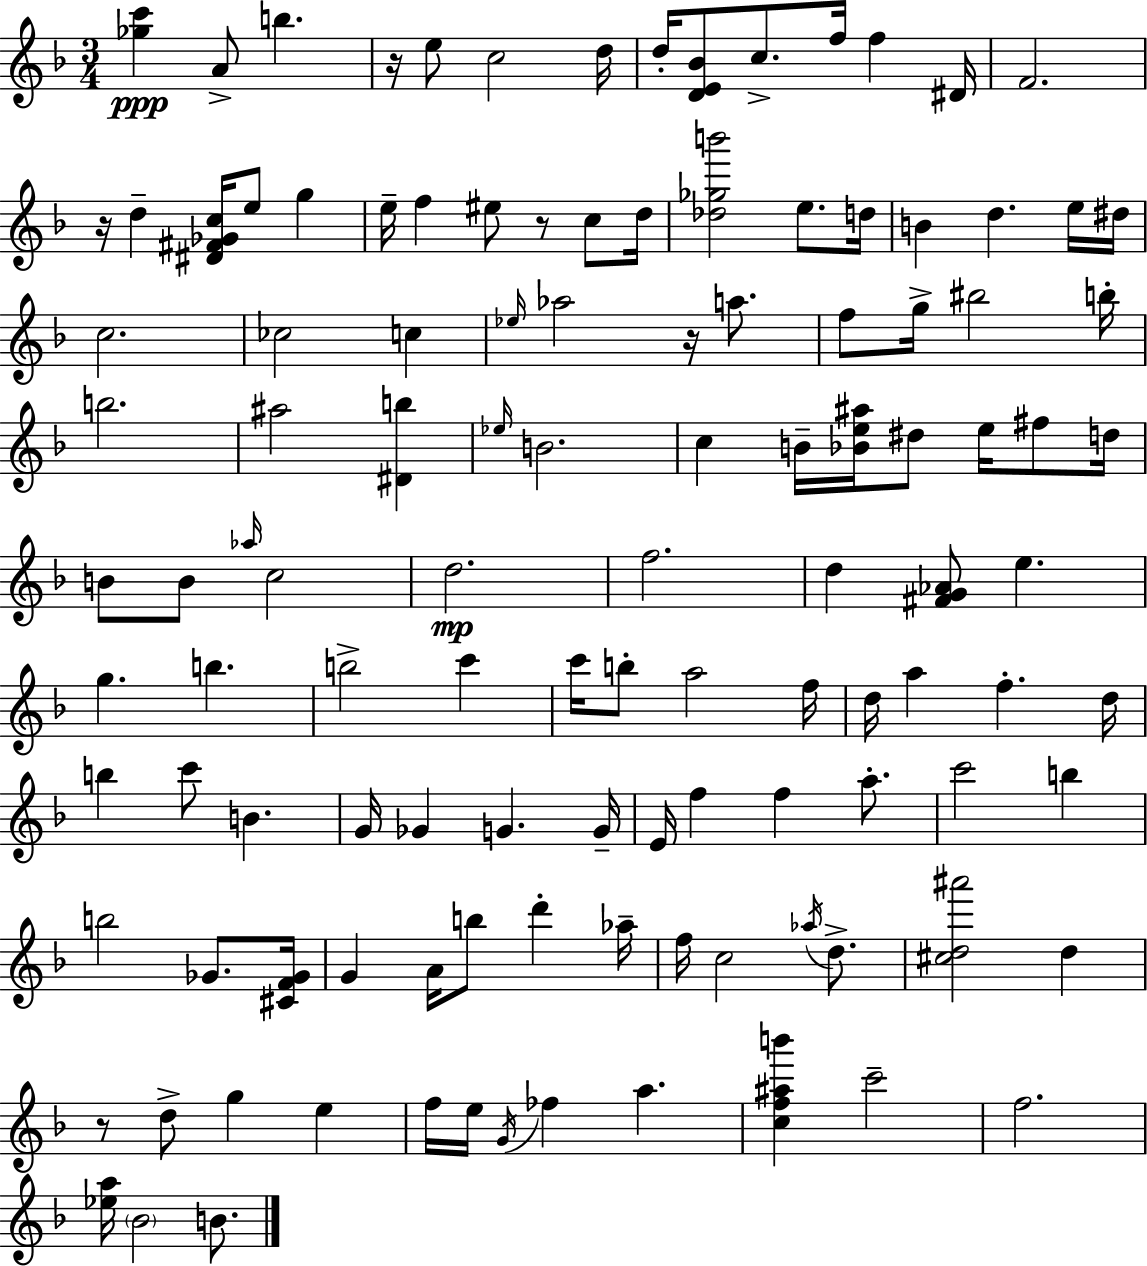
{
  \clef treble
  \numericTimeSignature
  \time 3/4
  \key f \major
  <ges'' c'''>4\ppp a'8-> b''4. | r16 e''8 c''2 d''16 | d''16-. <d' e' bes'>8 c''8.-> f''16 f''4 dis'16 | f'2. | \break r16 d''4-- <dis' fis' ges' c''>16 e''8 g''4 | e''16-- f''4 eis''8 r8 c''8 d''16 | <des'' ges'' b'''>2 e''8. d''16 | b'4 d''4. e''16 dis''16 | \break c''2. | ces''2 c''4 | \grace { ees''16 } aes''2 r16 a''8. | f''8 g''16-> bis''2 b''16-. | \break b''2. | ais''2 <dis' b''>4 | \grace { ees''16 } b'2. | c''4 b'16-- <bes' e'' ais''>16 dis''8 e''16 fis''8 d''16 | \break b'8 b'8 \grace { aes''16 } c''2 | d''2.\mp | f''2. | d''4 <fis' g' aes'>8 e''4. | \break g''4. b''4. | b''2-> c'''4 | c'''16 b''8-. a''2 f''16 | d''16 a''4 f''4.-. d''16 | \break b''4 c'''8 b'4. | g'16 ges'4 g'4. g'16-- | e'16 f''4 f''4 a''8.-. | c'''2 b''4 | \break b''2 ges'8. <cis' f' ges'>16 | g'4 a'16 b''8 d'''4-. aes''16-- | f''16 c''2 \acciaccatura { aes''16 } d''8.-> | <cis'' d'' ais'''>2 d''4 | \break r8 d''8-> g''4 e''4 | f''16 e''16 \acciaccatura { g'16 } fes''4 a''4. | <c'' f'' ais'' b'''>4 c'''2-- | f''2. | \break <ees'' a''>16 \parenthesize bes'2 b'8. | \bar "|."
}